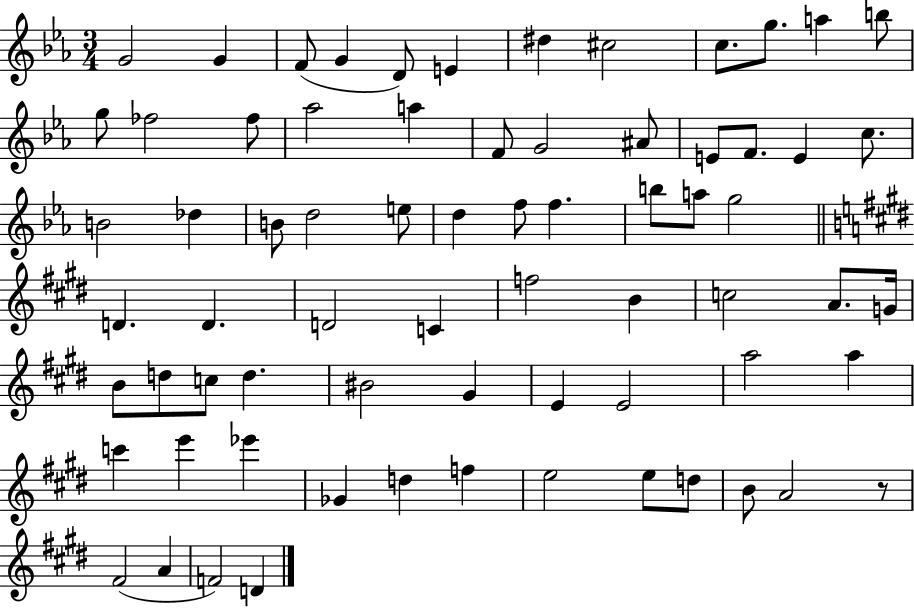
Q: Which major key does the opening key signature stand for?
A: Eb major